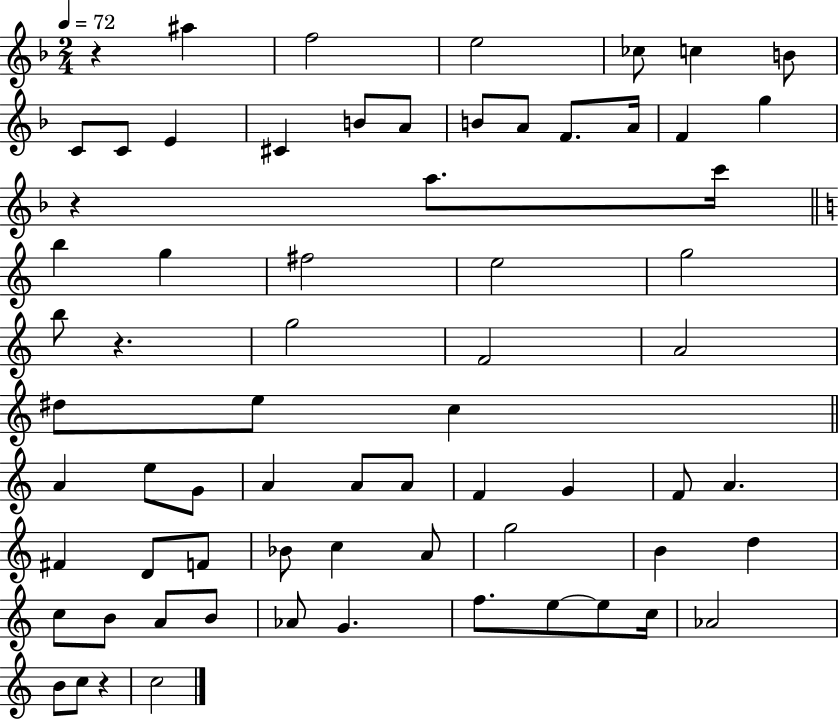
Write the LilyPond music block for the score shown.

{
  \clef treble
  \numericTimeSignature
  \time 2/4
  \key f \major
  \tempo 4 = 72
  r4 ais''4 | f''2 | e''2 | ces''8 c''4 b'8 | \break c'8 c'8 e'4 | cis'4 b'8 a'8 | b'8 a'8 f'8. a'16 | f'4 g''4 | \break r4 a''8. c'''16 | \bar "||" \break \key a \minor b''4 g''4 | fis''2 | e''2 | g''2 | \break b''8 r4. | g''2 | f'2 | a'2 | \break dis''8 e''8 c''4 | \bar "||" \break \key c \major a'4 e''8 g'8 | a'4 a'8 a'8 | f'4 g'4 | f'8 a'4. | \break fis'4 d'8 f'8 | bes'8 c''4 a'8 | g''2 | b'4 d''4 | \break c''8 b'8 a'8 b'8 | aes'8 g'4. | f''8. e''8~ e''8 c''16 | aes'2 | \break b'8 c''8 r4 | c''2 | \bar "|."
}